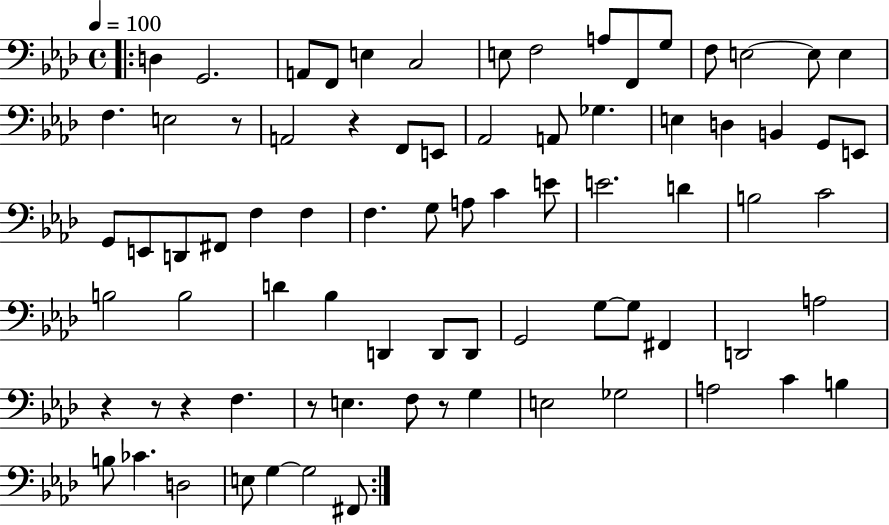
D3/q G2/h. A2/e F2/e E3/q C3/h E3/e F3/h A3/e F2/e G3/e F3/e E3/h E3/e E3/q F3/q. E3/h R/e A2/h R/q F2/e E2/e Ab2/h A2/e Gb3/q. E3/q D3/q B2/q G2/e E2/e G2/e E2/e D2/e F#2/e F3/q F3/q F3/q. G3/e A3/e C4/q E4/e E4/h. D4/q B3/h C4/h B3/h B3/h D4/q Bb3/q D2/q D2/e D2/e G2/h G3/e G3/e F#2/q D2/h A3/h R/q R/e R/q F3/q. R/e E3/q. F3/e R/e G3/q E3/h Gb3/h A3/h C4/q B3/q B3/e Cb4/q. D3/h E3/e G3/q G3/h F#2/e